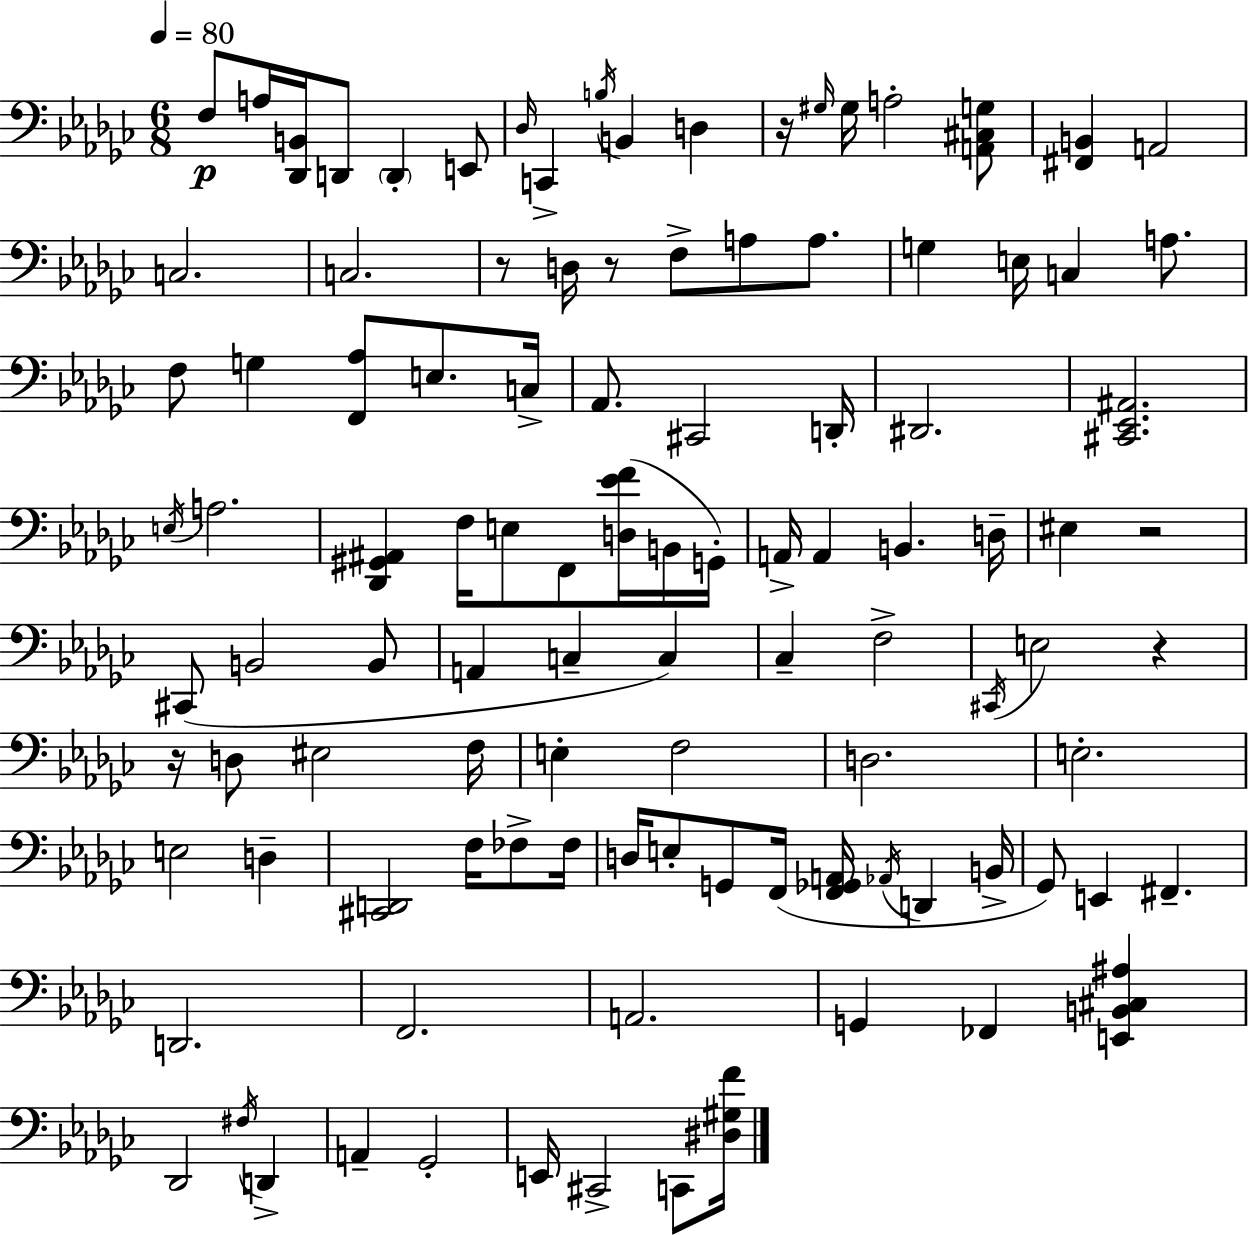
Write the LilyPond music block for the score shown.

{
  \clef bass
  \numericTimeSignature
  \time 6/8
  \key ees \minor
  \tempo 4 = 80
  f8\p a16 <des, b,>16 d,8 \parenthesize d,4-. e,8 | \grace { des16 } c,4-> \acciaccatura { b16 } b,4 d4 | r16 \grace { gis16 } gis16 a2-. <a, cis g>8 | <fis, b,>4 a,2 | \break c2. | c2. | r8 d16 r8 f8-> a8 a8. | g4 e16 c4 a8. | \break f8 g4 <f, aes>8 e8. c16-> | aes,8. cis,2 d,16-. | dis,2. | <cis, ees, ais,>2. | \break \acciaccatura { e16 } a2. | <des, gis, ais,>4 f16 e8 f,8 <d ees' f'>16( b,16 g,16-.) | a,16-> a,4 b,4. d16-- | eis4 r2 | \break cis,8( b,2 b,8 | a,4 c4-- c4) | ces4-- f2-> | \acciaccatura { cis,16 } e2 r4 | \break r16 d8 eis2 f16 | e4-. f2 | d2. | e2.-. | \break e2 d4-- | <cis, d,>2 f16 fes8-> fes16 | d16 e8-. g,8 f,16( <f, ges, a,>16 \acciaccatura { aes,16 } d,4 b,16-> | ges,8) e,4 fis,4.-- | \break d,2. | f,2. | a,2. | g,4 fes,4 <e, b, cis ais>4 | \break des,2 \acciaccatura { fis16 } d,4-> | a,4-- ges,2-. | e,16 cis,2-> c,8 <dis gis f'>16 | \bar "|."
}